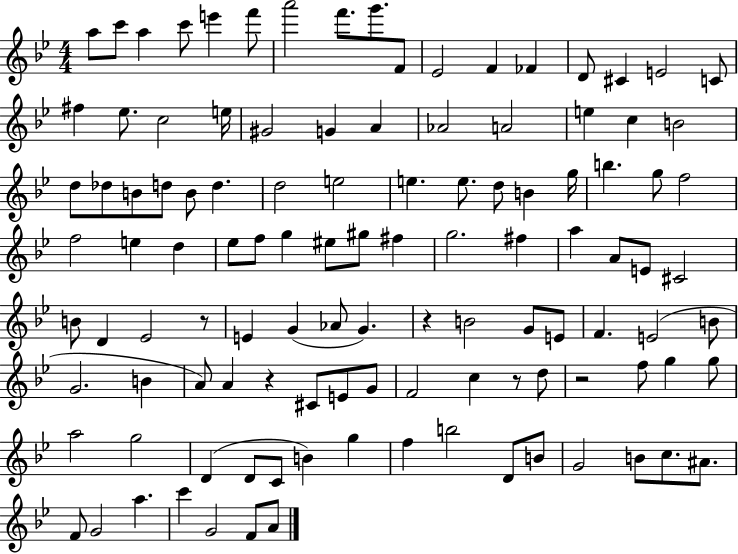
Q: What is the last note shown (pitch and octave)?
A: A4